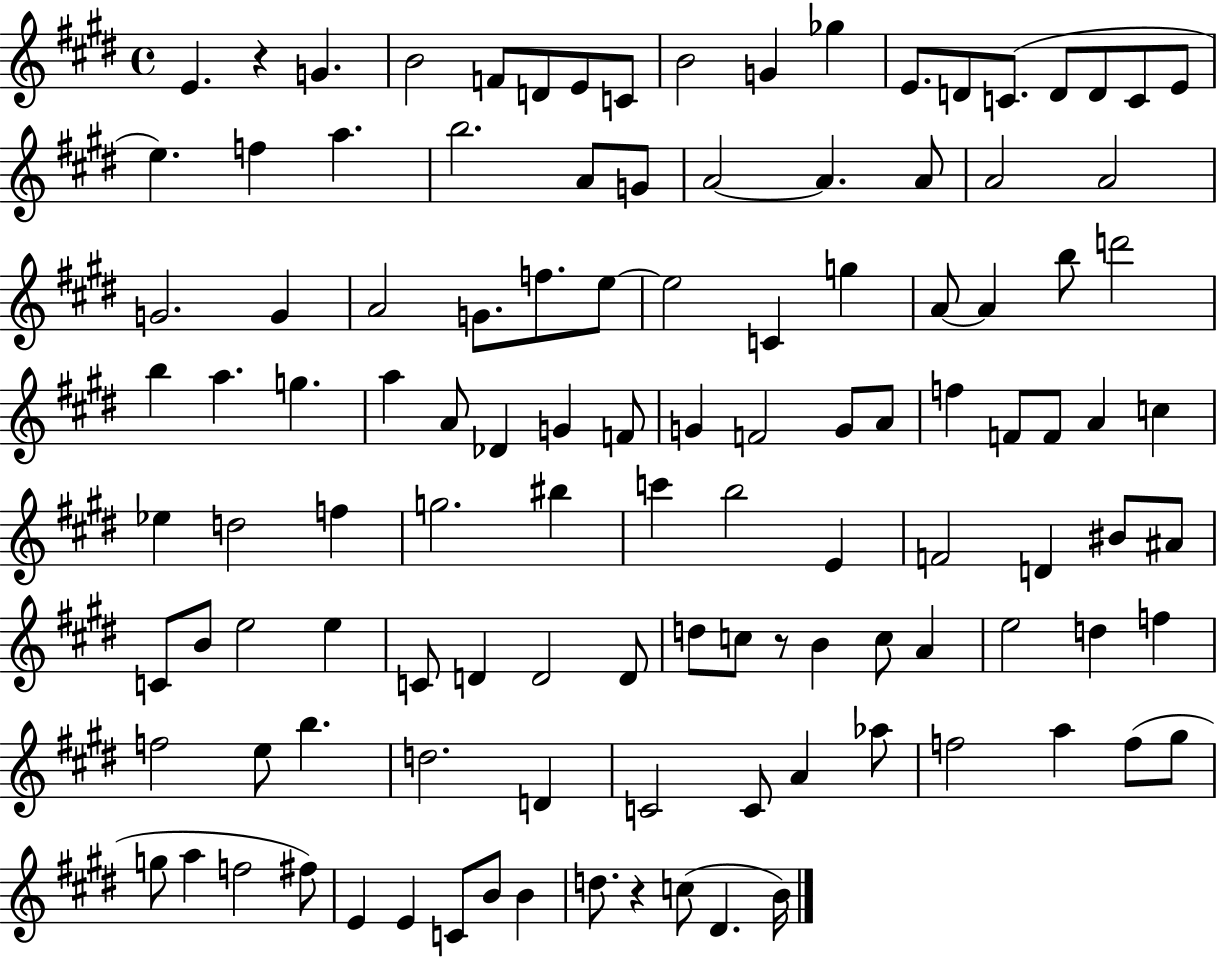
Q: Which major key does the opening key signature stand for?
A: E major